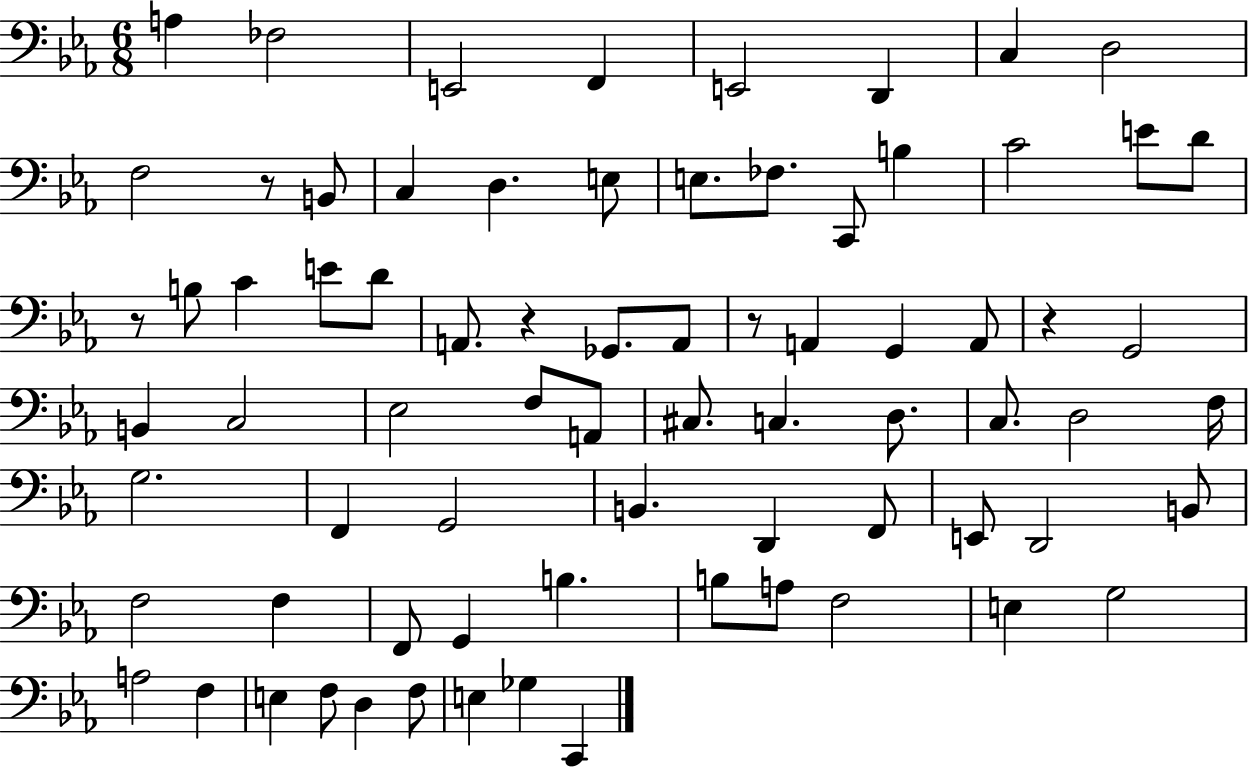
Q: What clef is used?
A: bass